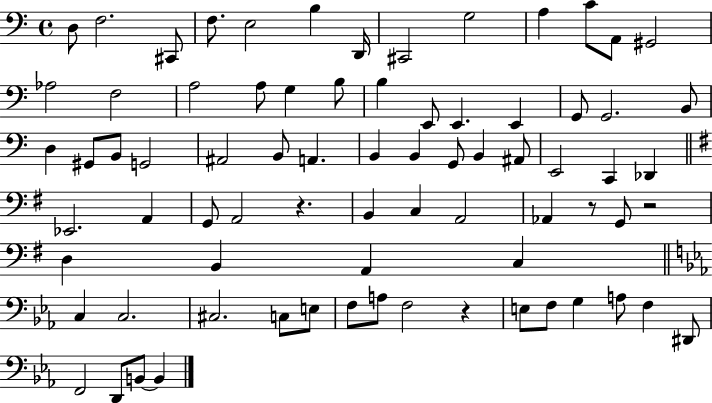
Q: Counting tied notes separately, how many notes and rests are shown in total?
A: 76